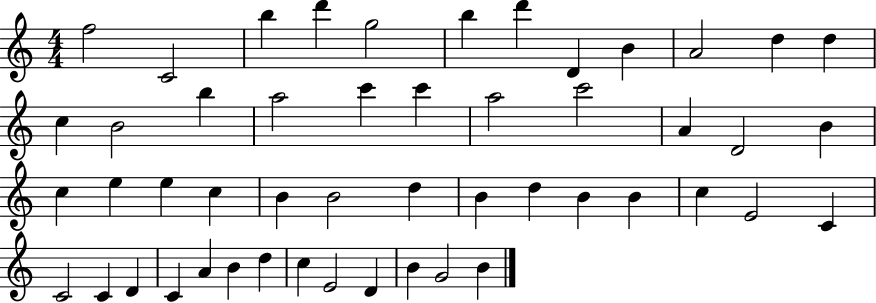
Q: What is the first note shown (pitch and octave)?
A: F5